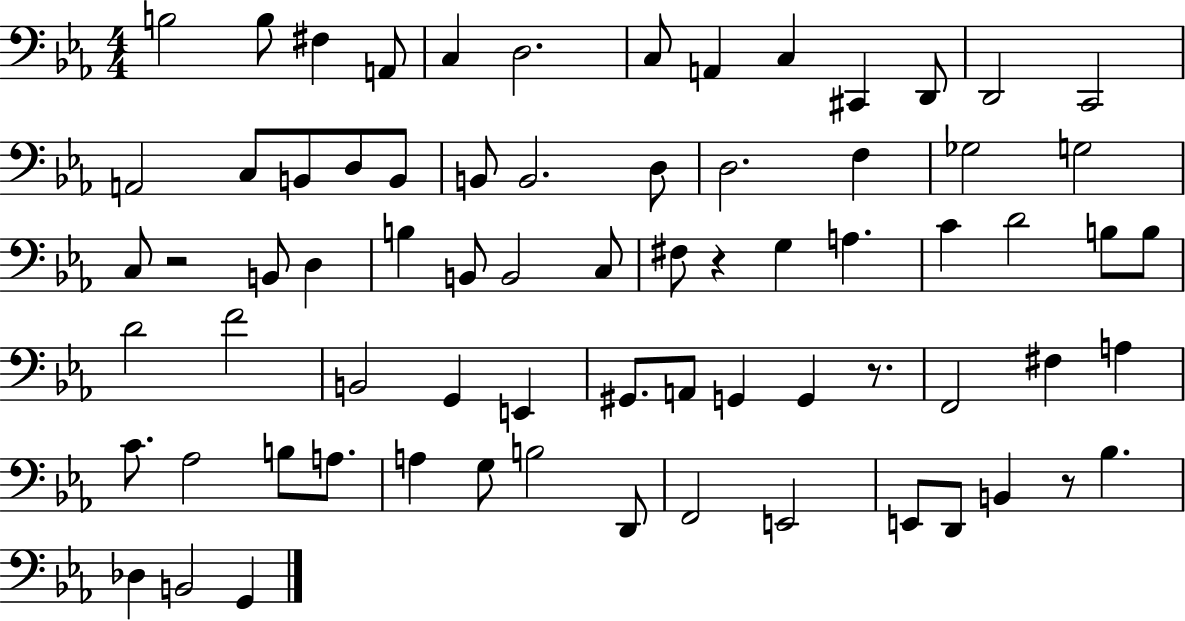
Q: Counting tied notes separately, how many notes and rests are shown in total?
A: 72